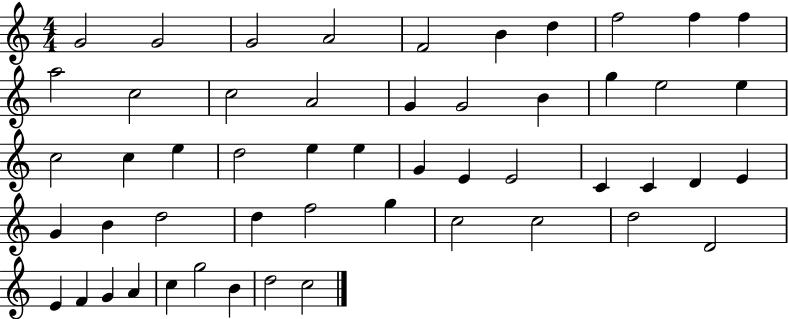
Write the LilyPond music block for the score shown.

{
  \clef treble
  \numericTimeSignature
  \time 4/4
  \key c \major
  g'2 g'2 | g'2 a'2 | f'2 b'4 d''4 | f''2 f''4 f''4 | \break a''2 c''2 | c''2 a'2 | g'4 g'2 b'4 | g''4 e''2 e''4 | \break c''2 c''4 e''4 | d''2 e''4 e''4 | g'4 e'4 e'2 | c'4 c'4 d'4 e'4 | \break g'4 b'4 d''2 | d''4 f''2 g''4 | c''2 c''2 | d''2 d'2 | \break e'4 f'4 g'4 a'4 | c''4 g''2 b'4 | d''2 c''2 | \bar "|."
}